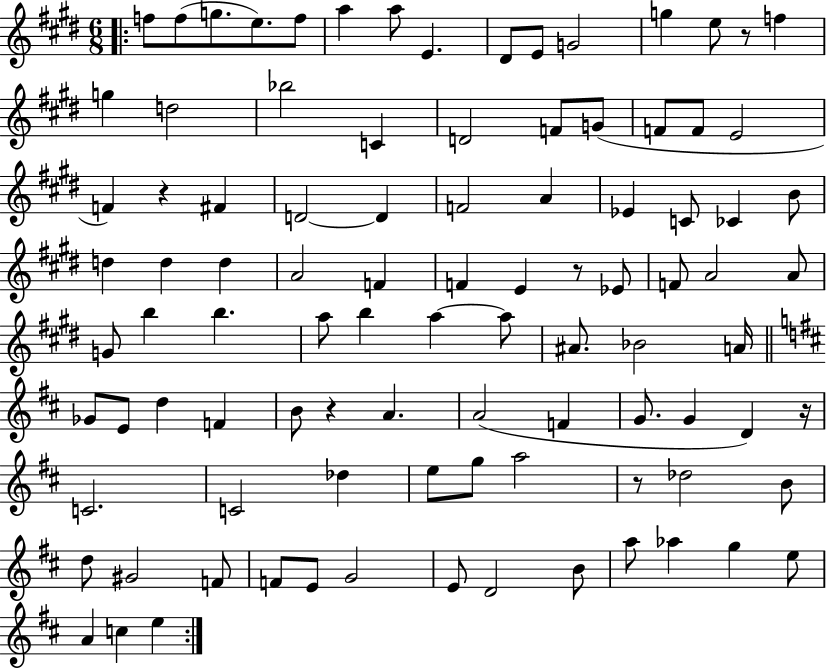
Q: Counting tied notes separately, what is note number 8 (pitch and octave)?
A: E4